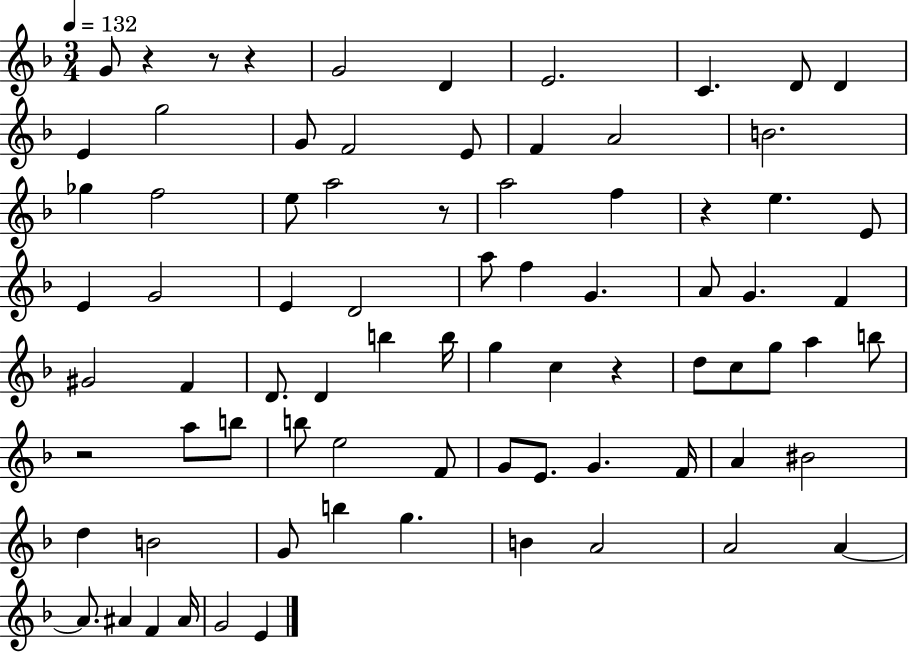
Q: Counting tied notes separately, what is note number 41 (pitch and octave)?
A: C5